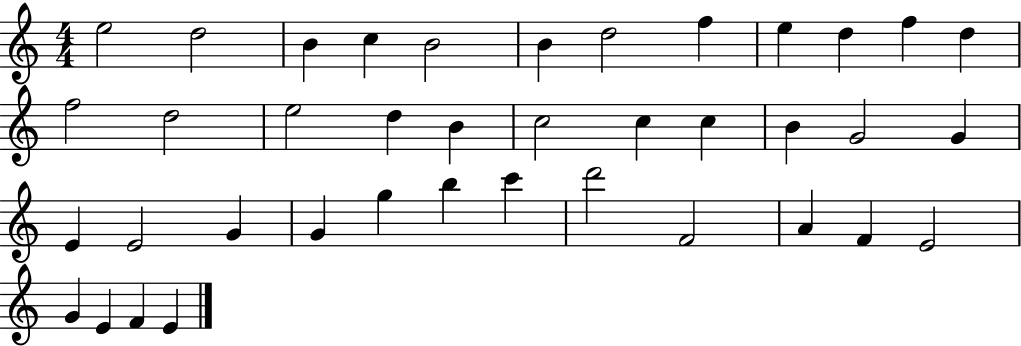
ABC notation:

X:1
T:
M:4/4
L:1/8
K:C
e4 d4 | B2 c2 B4 | B2 d4 f2 | e2 d2 f2 d2 |
f4 d4 | e4 d2 B2 | c4 c2 c2 | B2 G4 G2 |
E2 E4 G2 | G2 g2 b2 c'2 | d'4 F4 | A2 F2 E4 |
G2 E2 F2 E2 |]